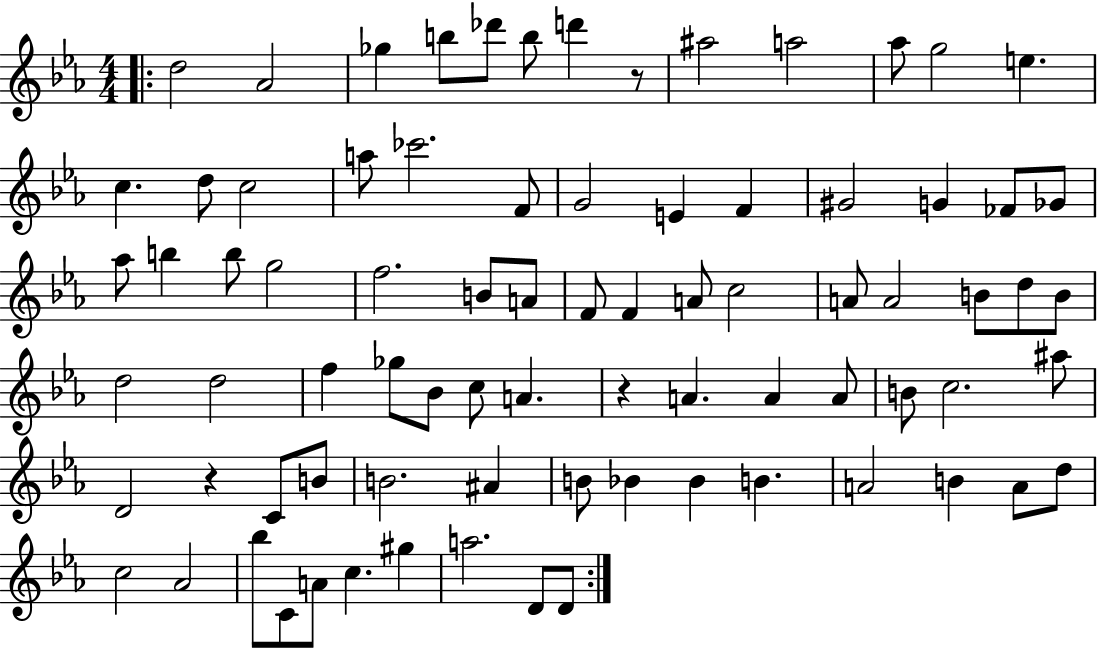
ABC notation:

X:1
T:
M:4/4
L:1/8
K:Eb
|: d4 A4 | _g2 =b _d' =b =d'2 z | ^a4 =a4 | a g4 =e3 |
c3 d c4 | =a _c'6 F | G4 =E2 F2 | ^G4 =G2 _F _G |
a =b2 =b g4 | f6 =B =A | F F2 =A c4 | =A =A4 =B d =B |
d4 d4 | f2 _g B c =A3 | z2 =A3 =A2 =A | =B c6 ^a |
D4 z2 C =B | =B6 ^A2 | =B _B2 _B2 =B3 | =A4 =B2 =A d |
c4 A4 | b C =A c3 ^g2 | =a6 D D :|